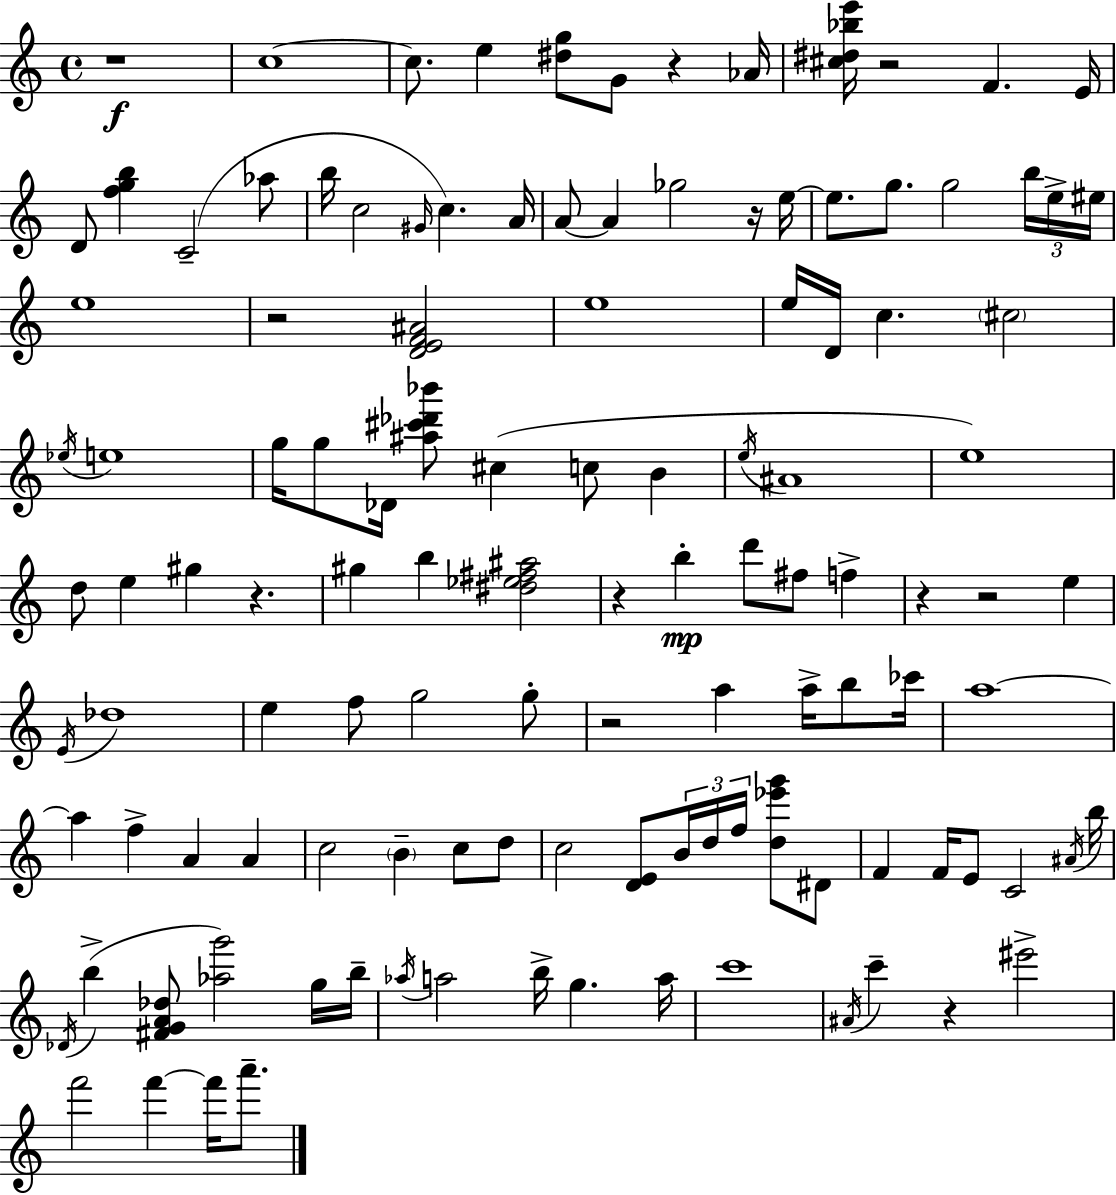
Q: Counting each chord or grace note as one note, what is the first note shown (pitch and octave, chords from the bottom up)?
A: C5